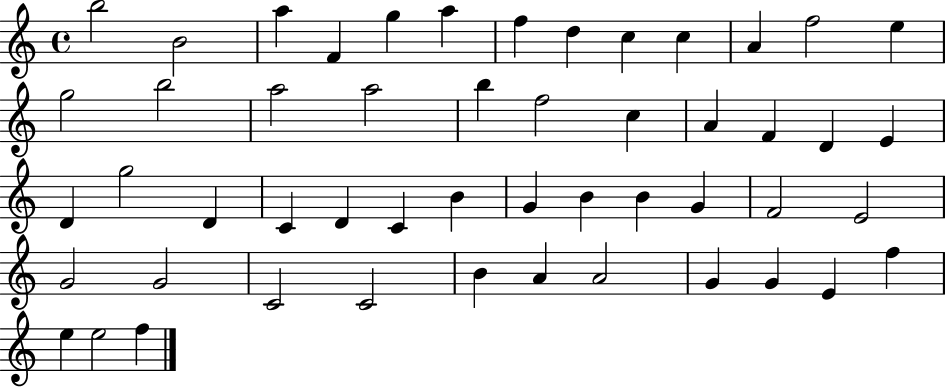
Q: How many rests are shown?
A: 0